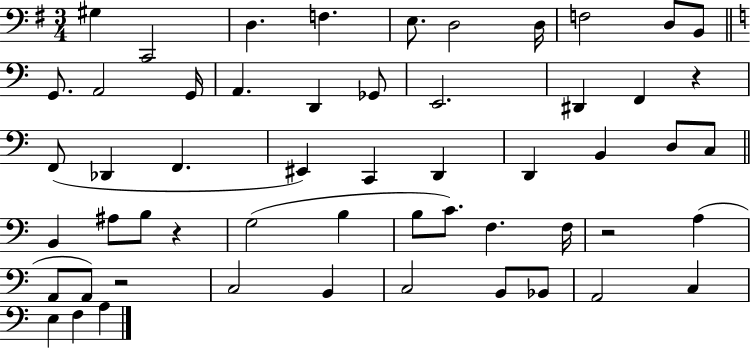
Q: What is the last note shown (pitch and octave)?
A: A3